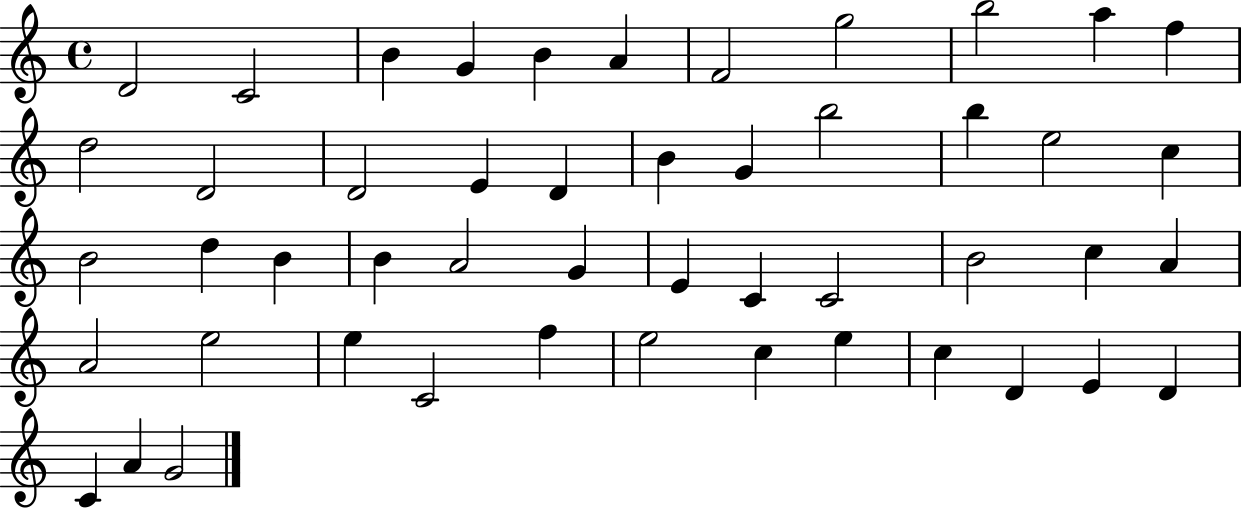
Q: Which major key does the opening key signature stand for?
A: C major